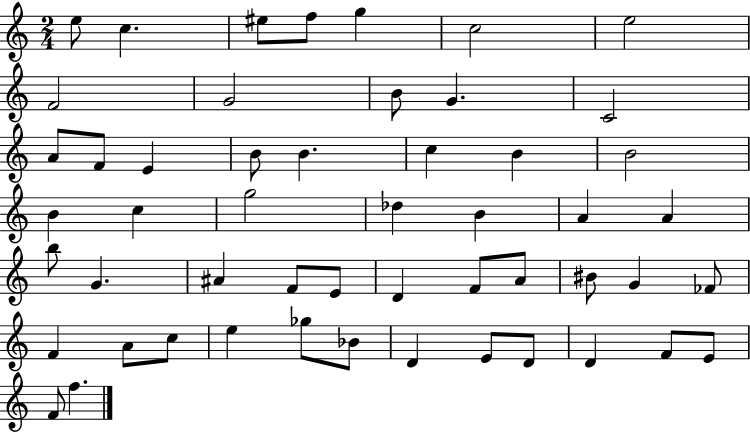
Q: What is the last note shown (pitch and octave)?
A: F5